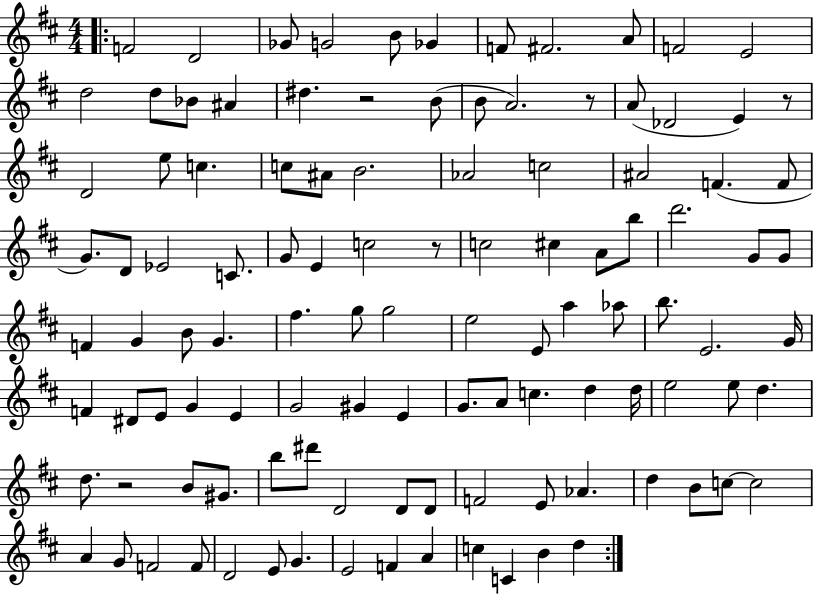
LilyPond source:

{
  \clef treble
  \numericTimeSignature
  \time 4/4
  \key d \major
  \repeat volta 2 { \bar ".|:" f'2 d'2 | ges'8 g'2 b'8 ges'4 | f'8 fis'2. a'8 | f'2 e'2 | \break d''2 d''8 bes'8 ais'4 | dis''4. r2 b'8( | b'8 a'2.) r8 | a'8( des'2 e'4) r8 | \break d'2 e''8 c''4. | c''8 ais'8 b'2. | aes'2 c''2 | ais'2 f'4.( f'8 | \break g'8.) d'8 ees'2 c'8. | g'8 e'4 c''2 r8 | c''2 cis''4 a'8 b''8 | d'''2. g'8 g'8 | \break f'4 g'4 b'8 g'4. | fis''4. g''8 g''2 | e''2 e'8 a''4 aes''8 | b''8. e'2. g'16 | \break f'4 dis'8 e'8 g'4 e'4 | g'2 gis'4 e'4 | g'8. a'8 c''4. d''4 d''16 | e''2 e''8 d''4. | \break d''8. r2 b'8 gis'8. | b''8 dis'''8 d'2 d'8 d'8 | f'2 e'8 aes'4. | d''4 b'8 c''8~ c''2 | \break a'4 g'8 f'2 f'8 | d'2 e'8 g'4. | e'2 f'4 a'4 | c''4 c'4 b'4 d''4 | \break }
}